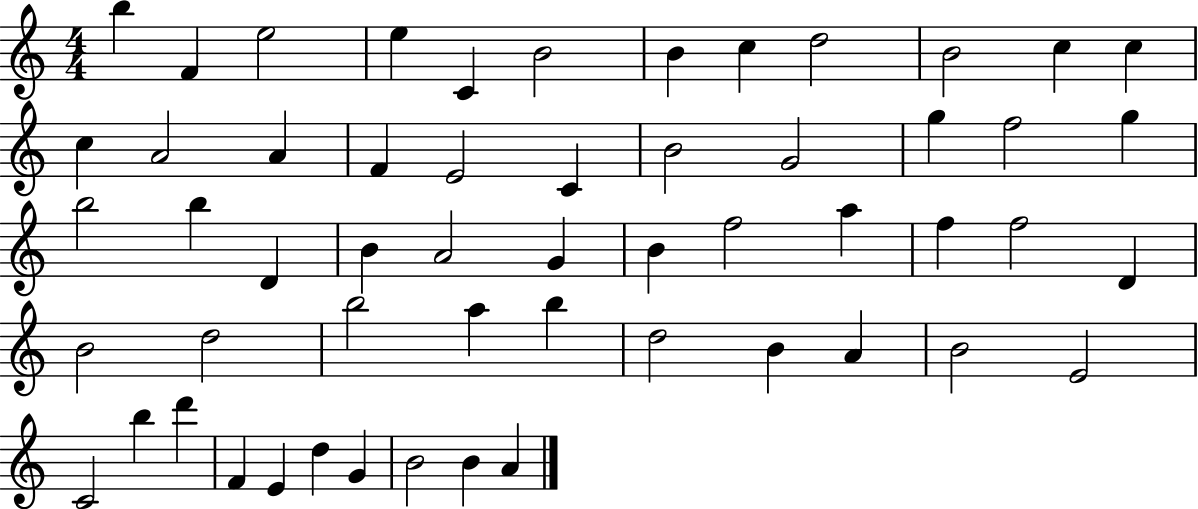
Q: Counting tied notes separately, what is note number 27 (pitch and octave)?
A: B4